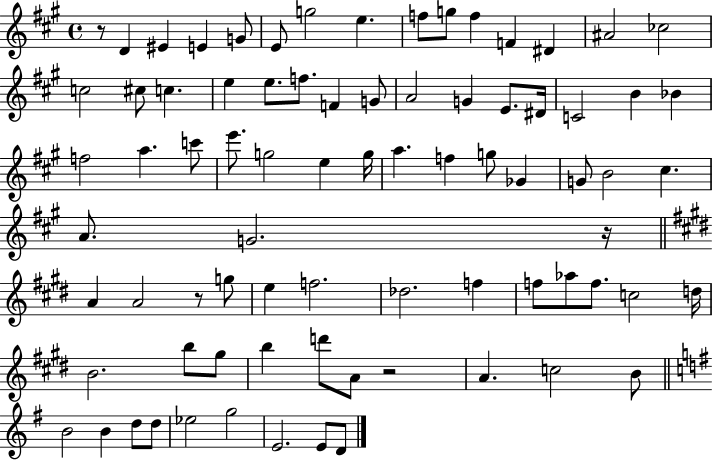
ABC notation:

X:1
T:
M:C
L:1/8
K:A
z D2 ^E2 =E2 =G | E =g4 e3 | =f =g =f2 =F2 ^D2 | ^A4 _c4 |
=c4 ^c =c3 | e2 e3/2 =f3/2 =F2 =G | A4 =G2 E3/2 ^D/2 | =C4 B2 _B2 |
=f4 a3 =c' | e'3/2 =g4 e2 =g/2 | a3 =f2 =g _G2 | =G B4 c3 |
A3/2 =G6 z/2 ||
K:E
A2 A4 z =g | e2 =f6 | _d6 =f2 | =f _a =f3/2 =c4 =d/2 |
B6 b g | b2 =d' A z4 | A3 =c4 B ||
K:G
B4 B2 d d | _e4 g4 | E6 E D |]